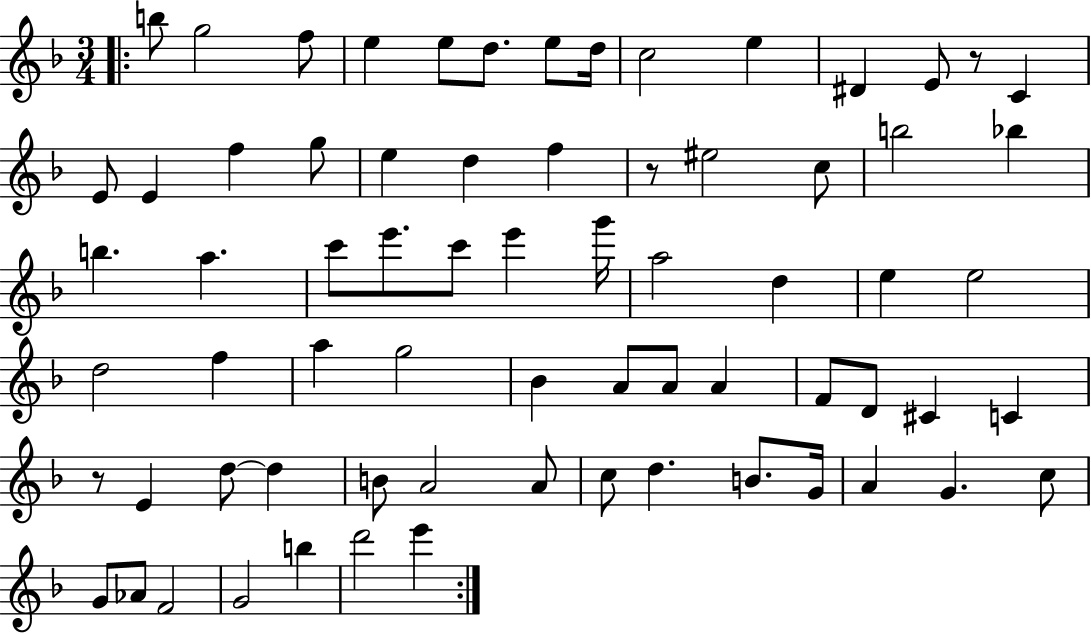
X:1
T:
M:3/4
L:1/8
K:F
|: =b g4 f | e2 e d3/2 e d/2 | c4 e2 | ^D2 E z C2 |
E E2 f2 g | e2 d2 f2 | z ^e4 c | =b4 _b2 |
=b3 a3 | c' e'3/2 c' e'2 g'/2 | a4 d2 | e2 e4 |
d4 f2 | a2 g4 | B2 A A A2 | F D ^C2 =C2 |
z E2 d- d2 | =B A4 A | c d3 =B3/2 G/2 | A2 G3 c |
G _A F4 | G4 =b2 | d'4 e'2 :|